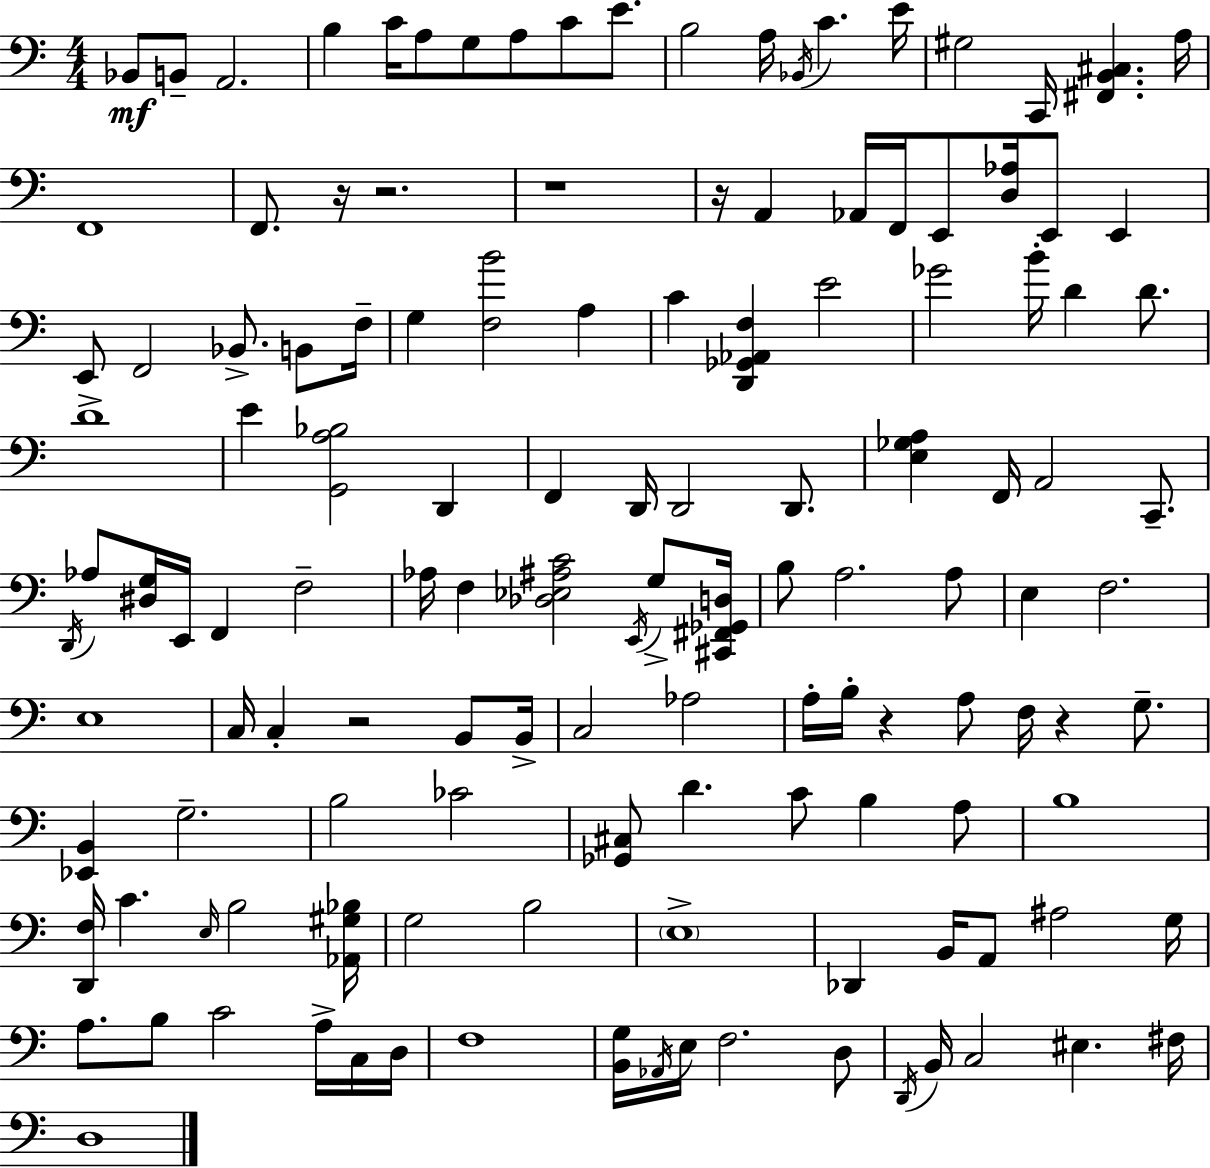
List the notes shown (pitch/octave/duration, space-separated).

Bb2/e B2/e A2/h. B3/q C4/s A3/e G3/e A3/e C4/e E4/e. B3/h A3/s {Bb2/s} C4/q. E4/s G#3/h C2/s [F#2,B2,C#3]/q. A3/s F2/w F2/e. R/s R/h. R/w R/s A2/q Ab2/s F2/s E2/e [D3,Ab3]/s E2/e E2/q E2/e F2/h Bb2/e. B2/e F3/s G3/q [F3,B4]/h A3/q C4/q [D2,Gb2,Ab2,F3]/q E4/h Gb4/h B4/s D4/q D4/e. D4/w E4/q [G2,A3,Bb3]/h D2/q F2/q D2/s D2/h D2/e. [E3,Gb3,A3]/q F2/s A2/h C2/e. {D2/s} Ab3/e [D#3,G3]/s E2/s F2/q F3/h Ab3/s F3/q [Db3,Eb3,A#3,C4]/h {E2/s} G3/e [C#2,F#2,Gb2,D3]/s B3/e A3/h. A3/e E3/q F3/h. E3/w C3/s C3/q R/h B2/e B2/s C3/h Ab3/h A3/s B3/s R/q A3/e F3/s R/q G3/e. [Eb2,B2]/q G3/h. B3/h Cb4/h [Gb2,C#3]/e D4/q. C4/e B3/q A3/e B3/w [D2,F3]/s C4/q. {E3/s} B3/h [Ab2,G#3,Bb3]/s G3/h B3/h E3/w Db2/q B2/s A2/e A#3/h G3/s A3/e. B3/e C4/h A3/s C3/s D3/s F3/w [B2,G3]/s {Ab2/s} E3/s F3/h. D3/e {D2/s} B2/s C3/h E#3/q. F#3/s D3/w